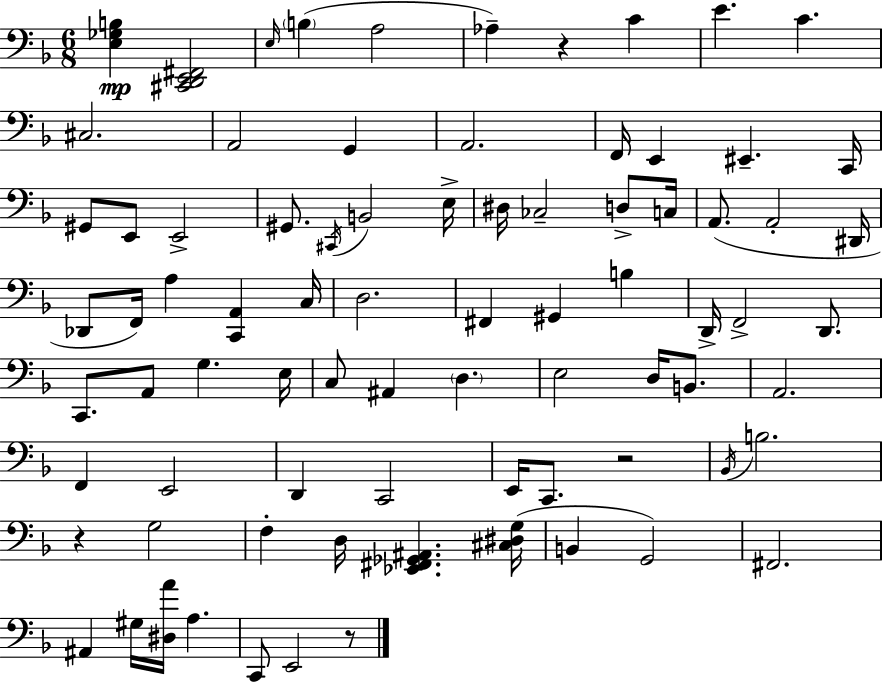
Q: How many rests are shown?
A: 4